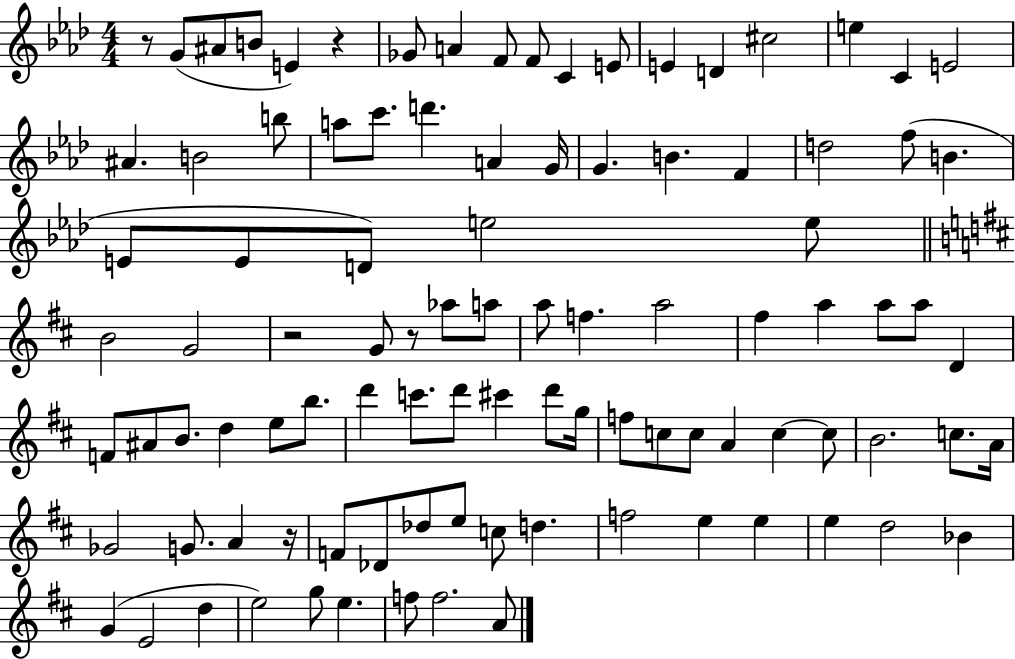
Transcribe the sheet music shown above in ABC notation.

X:1
T:
M:4/4
L:1/8
K:Ab
z (G ^A =B =E2) z2 | _G =A2 F F C2 =E | =E2 =D2 ^c4 | =e2 C2 =E4 |
^A3 =B4 =b | =a c'3/2 =d'3 =A2 G/2 | G3 =B3 F2 | =d4 (f =B3 |
=E =E =D) =e4 =e ||
K:D
B4 G4 | z4 G z _a =a | a =f3 a4 | f2 a2 a a D2 |
=F ^A B3/2 d2 e b3/2 | d'2 =c'3/2 d' ^c'2 d' g/2 | =f =c =c A2 =c2- =c | B6 =c3/2 A/2 |
_G4 =G3/2 A2 z/2 | =F _D _d e =c =d3 | =f4 e2 e2 | e2 d4 _B2 |
(G2 E4 d2 | e4) g e3 | =f =f6 A |]